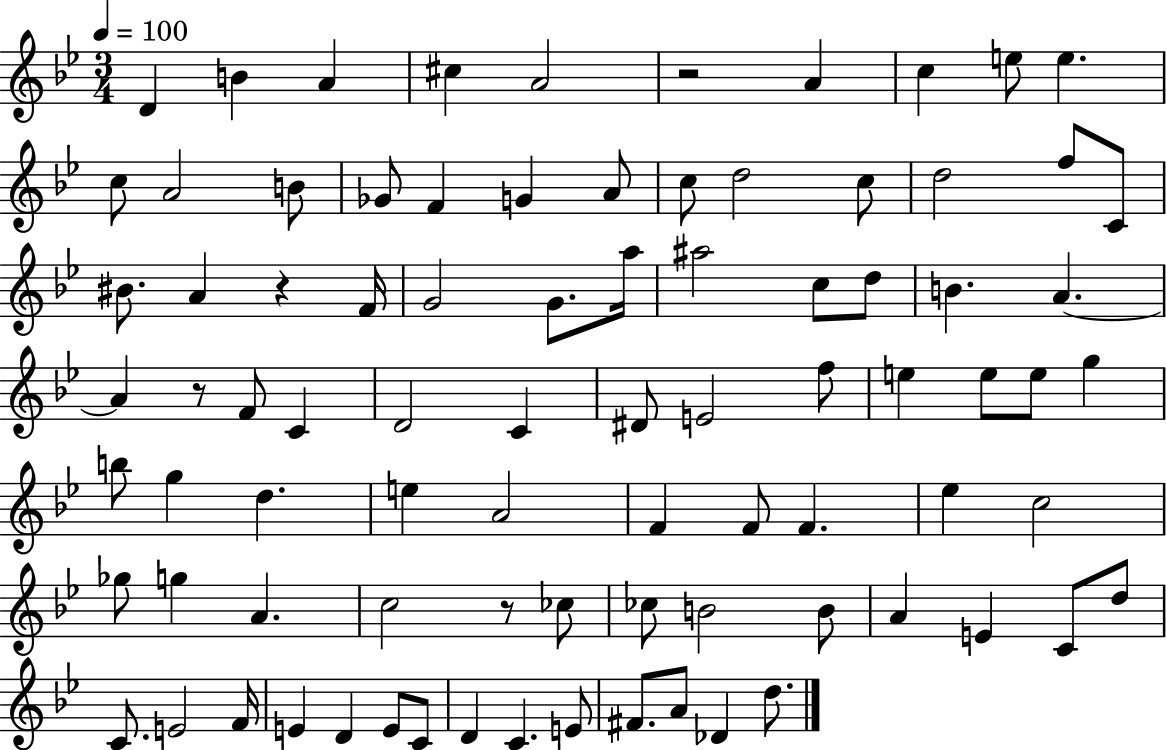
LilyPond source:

{
  \clef treble
  \numericTimeSignature
  \time 3/4
  \key bes \major
  \tempo 4 = 100
  d'4 b'4 a'4 | cis''4 a'2 | r2 a'4 | c''4 e''8 e''4. | \break c''8 a'2 b'8 | ges'8 f'4 g'4 a'8 | c''8 d''2 c''8 | d''2 f''8 c'8 | \break bis'8. a'4 r4 f'16 | g'2 g'8. a''16 | ais''2 c''8 d''8 | b'4. a'4.~ | \break a'4 r8 f'8 c'4 | d'2 c'4 | dis'8 e'2 f''8 | e''4 e''8 e''8 g''4 | \break b''8 g''4 d''4. | e''4 a'2 | f'4 f'8 f'4. | ees''4 c''2 | \break ges''8 g''4 a'4. | c''2 r8 ces''8 | ces''8 b'2 b'8 | a'4 e'4 c'8 d''8 | \break c'8. e'2 f'16 | e'4 d'4 e'8 c'8 | d'4 c'4. e'8 | fis'8. a'8 des'4 d''8. | \break \bar "|."
}